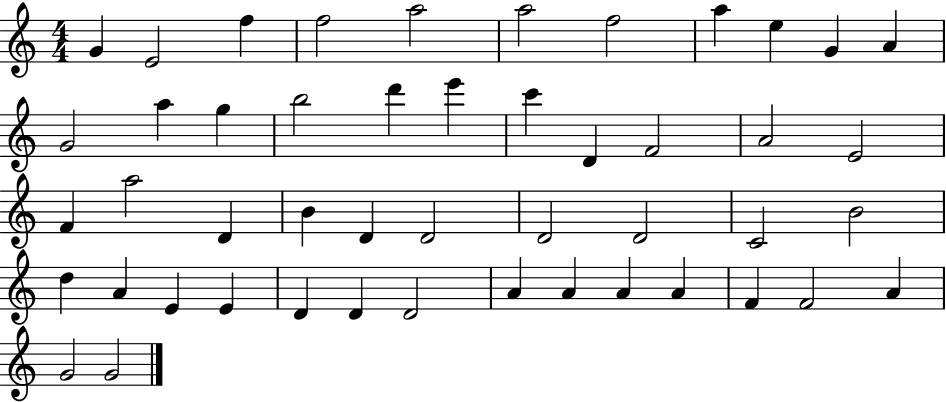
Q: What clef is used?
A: treble